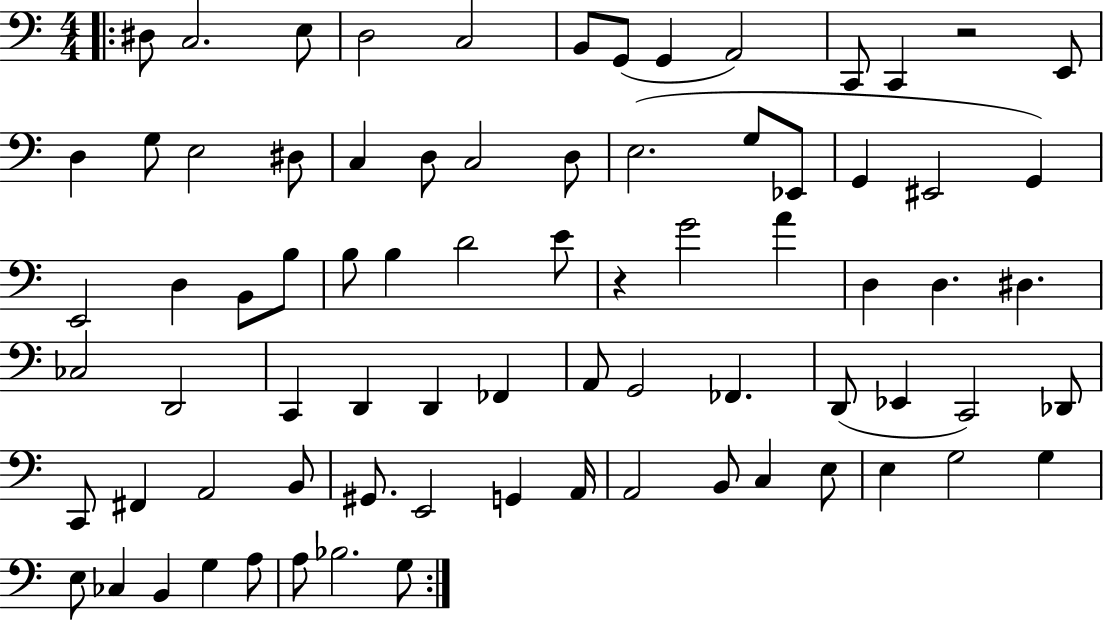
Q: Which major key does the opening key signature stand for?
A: C major